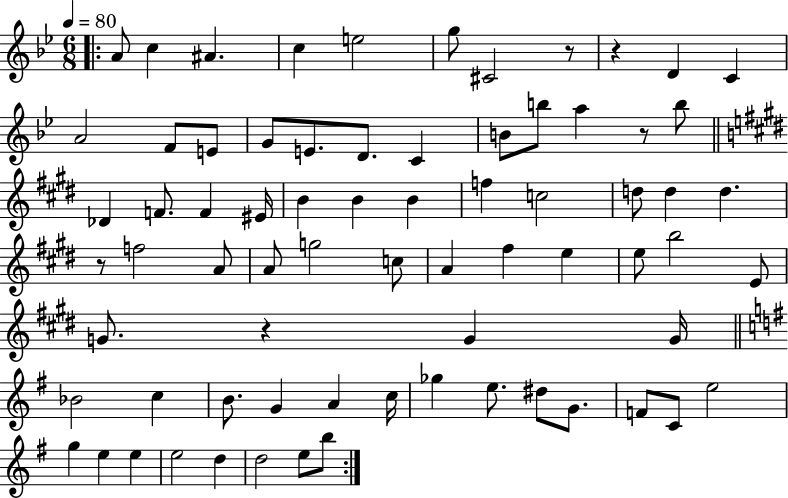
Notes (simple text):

A4/e C5/q A#4/q. C5/q E5/h G5/e C#4/h R/e R/q D4/q C4/q A4/h F4/e E4/e G4/e E4/e. D4/e. C4/q B4/e B5/e A5/q R/e B5/e Db4/q F4/e. F4/q E#4/s B4/q B4/q B4/q F5/q C5/h D5/e D5/q D5/q. R/e F5/h A4/e A4/e G5/h C5/e A4/q F#5/q E5/q E5/e B5/h E4/e G4/e. R/q G4/q G4/s Bb4/h C5/q B4/e. G4/q A4/q C5/s Gb5/q E5/e. D#5/e G4/e. F4/e C4/e E5/h G5/q E5/q E5/q E5/h D5/q D5/h E5/e B5/e